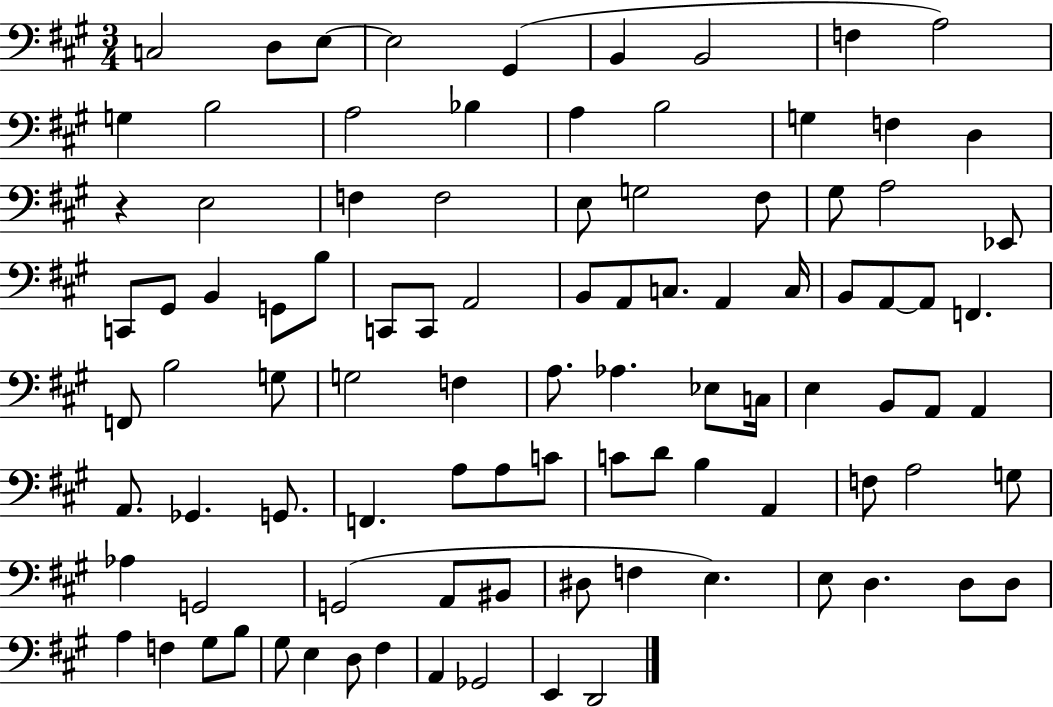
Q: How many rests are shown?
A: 1